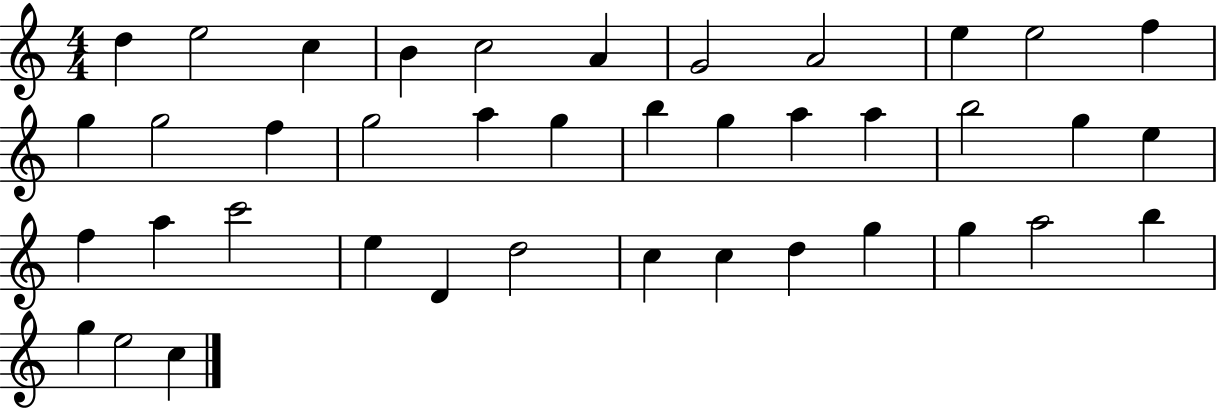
D5/q E5/h C5/q B4/q C5/h A4/q G4/h A4/h E5/q E5/h F5/q G5/q G5/h F5/q G5/h A5/q G5/q B5/q G5/q A5/q A5/q B5/h G5/q E5/q F5/q A5/q C6/h E5/q D4/q D5/h C5/q C5/q D5/q G5/q G5/q A5/h B5/q G5/q E5/h C5/q